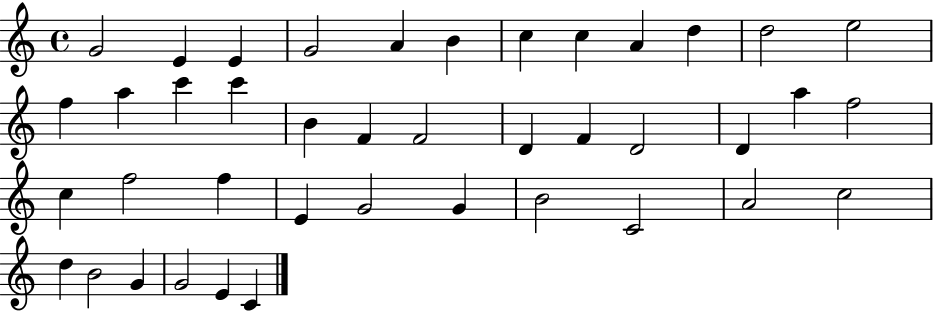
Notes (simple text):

G4/h E4/q E4/q G4/h A4/q B4/q C5/q C5/q A4/q D5/q D5/h E5/h F5/q A5/q C6/q C6/q B4/q F4/q F4/h D4/q F4/q D4/h D4/q A5/q F5/h C5/q F5/h F5/q E4/q G4/h G4/q B4/h C4/h A4/h C5/h D5/q B4/h G4/q G4/h E4/q C4/q